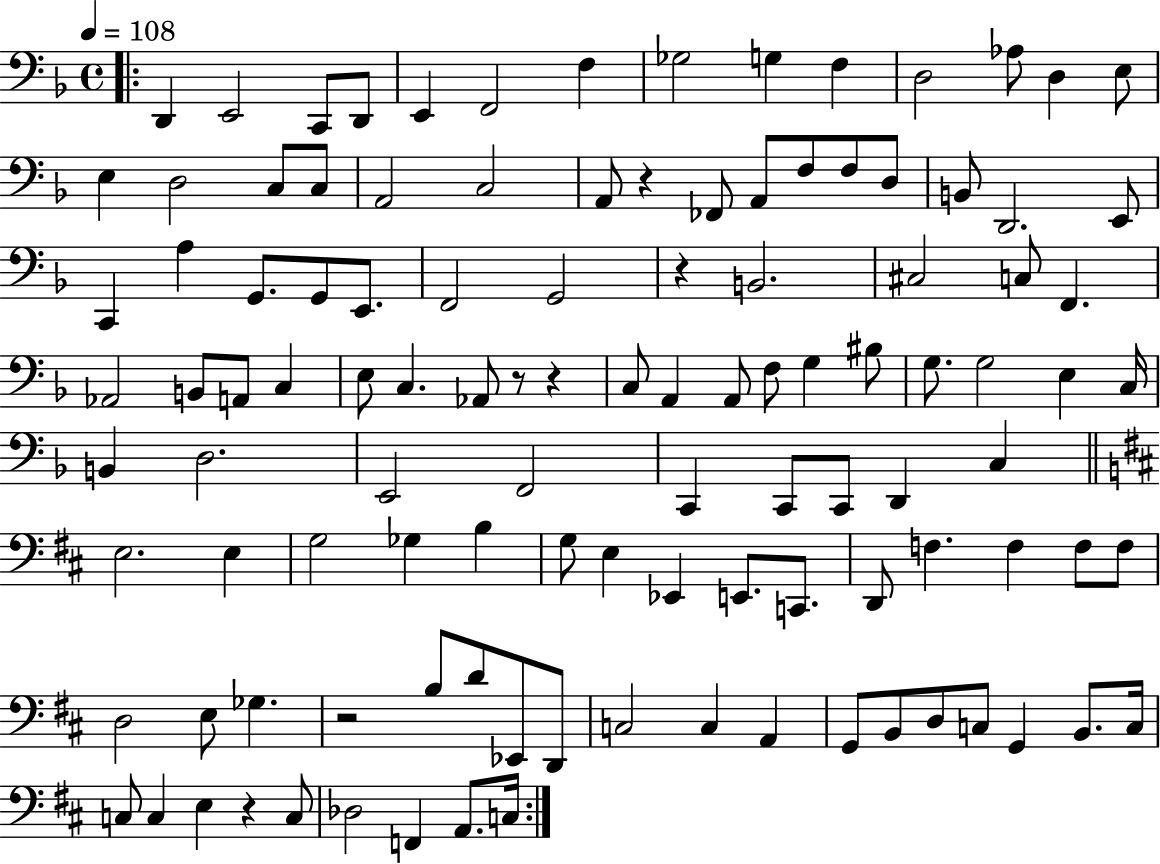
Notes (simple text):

D2/q E2/h C2/e D2/e E2/q F2/h F3/q Gb3/h G3/q F3/q D3/h Ab3/e D3/q E3/e E3/q D3/h C3/e C3/e A2/h C3/h A2/e R/q Fb2/e A2/e F3/e F3/e D3/e B2/e D2/h. E2/e C2/q A3/q G2/e. G2/e E2/e. F2/h G2/h R/q B2/h. C#3/h C3/e F2/q. Ab2/h B2/e A2/e C3/q E3/e C3/q. Ab2/e R/e R/q C3/e A2/q A2/e F3/e G3/q B#3/e G3/e. G3/h E3/q C3/s B2/q D3/h. E2/h F2/h C2/q C2/e C2/e D2/q C3/q E3/h. E3/q G3/h Gb3/q B3/q G3/e E3/q Eb2/q E2/e. C2/e. D2/e F3/q. F3/q F3/e F3/e D3/h E3/e Gb3/q. R/h B3/e D4/e Eb2/e D2/e C3/h C3/q A2/q G2/e B2/e D3/e C3/e G2/q B2/e. C3/s C3/e C3/q E3/q R/q C3/e Db3/h F2/q A2/e. C3/s